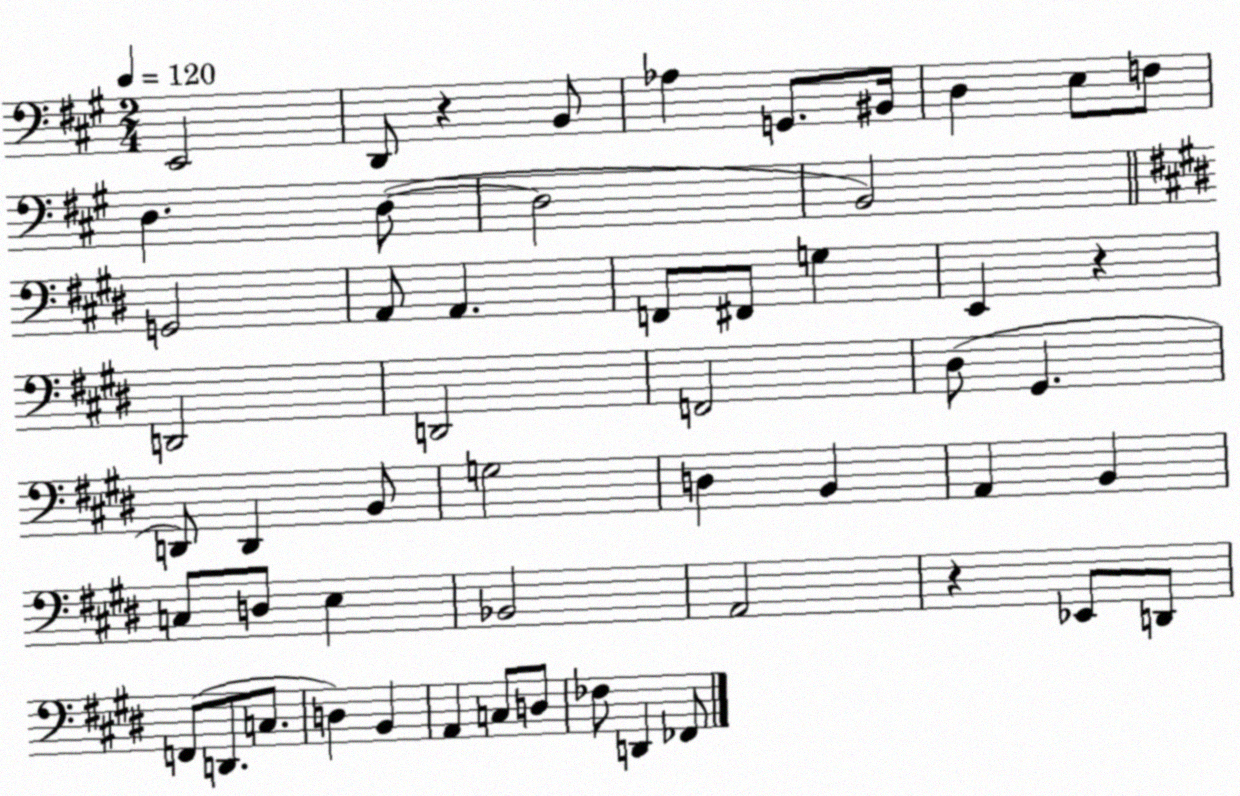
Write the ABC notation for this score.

X:1
T:
M:2/4
L:1/8
Q:1/4=120
K:A clef=bass
E,,4 | D,, z2 B,, | _A,2 =G,,3/2 ^B,,/2 | D,2 E, =F, |
D,3 (D,- | D,4 | B,,4) ||
K:E clef=bass
=G,,4 | A,, A,,3 | =F,, ^F,, =G,2 | E,,2 z2 |
=D,,4 | =D,,4 | =F,,4 | (D, G,,3 |
=D,,) =D,,2 B,, | =G,4 | =D,2 B,,2 | A,,2 B,,2 |
=C, =D, E,2 | _B,,4 | A,,4 | z2 _E,, =D,, |
(=F,, =D,,3/2 =C,3/2 | =D,2) B,,2 | A,,2 =C, =D, | _F, =D,,2 _F,, |]